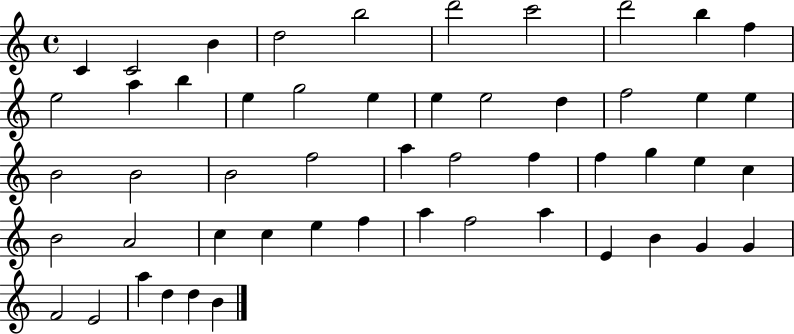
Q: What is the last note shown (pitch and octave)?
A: B4